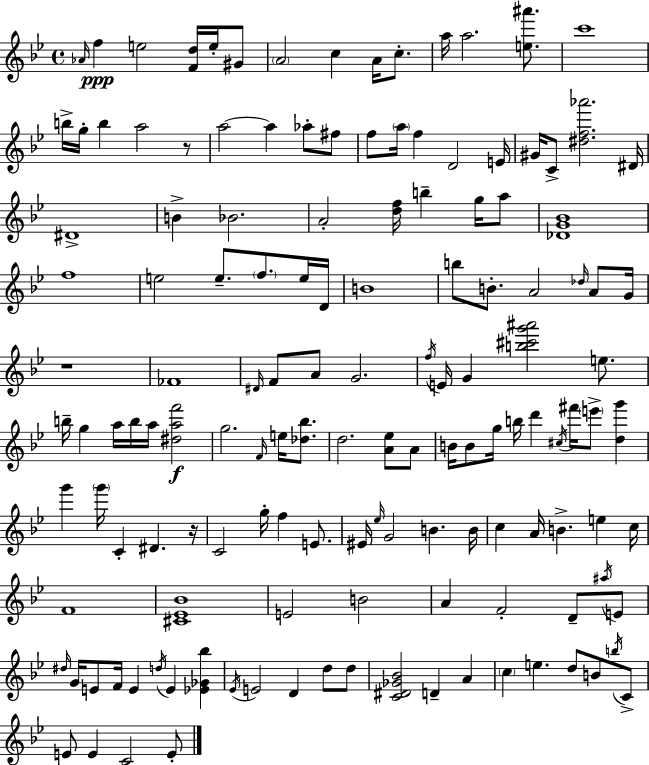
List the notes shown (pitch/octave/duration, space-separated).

{Ab4/s} F5/q E5/h [F4,D5]/s E5/s G#4/e A4/h C5/q A4/s C5/e. A5/s A5/h. [E5,A#6]/e. C6/w B5/s G5/s B5/q A5/h R/e A5/h A5/q Ab5/e F#5/e F5/e A5/s F5/q D4/h E4/s G#4/s C4/e [D#5,F5,Ab6]/h. D#4/s D#4/w B4/q Bb4/h. A4/h [D5,F5]/s B5/q G5/s A5/e [Db4,G4,Bb4]/w F5/w E5/h E5/e. F5/e. E5/s D4/s B4/w B5/e B4/e. A4/h {Db5/s} A4/e G4/s R/w Fb4/w {D#4/s} F4/e A4/e G4/h. {F5/s} E4/s G4/q [B5,C#6,G6,A#6]/h E5/e. B5/s G5/q A5/s B5/s A5/s [D#5,A5,F6]/h G5/h. {F4/s} E5/s [Db5,Bb5]/e. D5/h. [A4,Eb5]/e A4/e B4/s B4/e G5/s B5/s D6/q {C#5/s} F#6/s E6/e [D5,G6]/q G6/q G6/s C4/q D#4/q. R/s C4/h G5/s F5/q E4/e. E#4/s {Eb5/s} G4/h B4/q. B4/s C5/q A4/s B4/q. E5/q C5/s F4/w [C#4,Eb4,Bb4]/w E4/h B4/h A4/q F4/h D4/e {A#5/s} E4/e {D#5/s} G4/s E4/e F4/s E4/q {D5/s} E4/q [Eb4,Gb4,Bb5]/q {Eb4/s} E4/h D4/q D5/e D5/e [C4,D#4,Gb4,Bb4]/h D4/q A4/q C5/q E5/q. D5/e B4/e {B5/s} C4/e E4/e E4/q C4/h E4/e